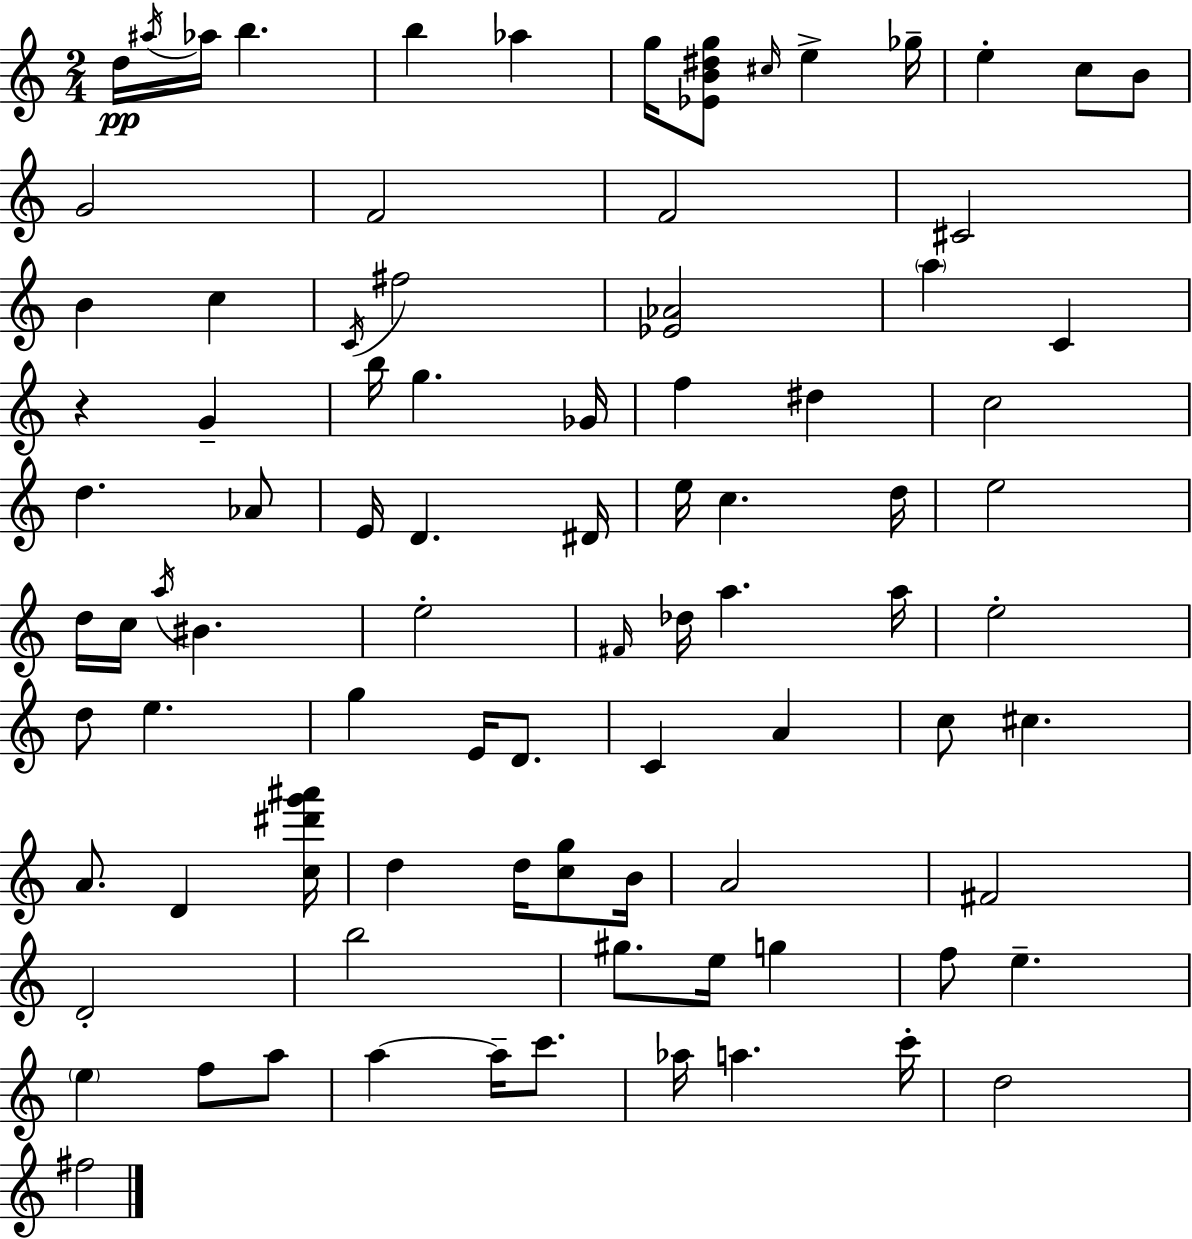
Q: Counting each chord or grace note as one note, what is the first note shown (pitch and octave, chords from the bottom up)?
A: D5